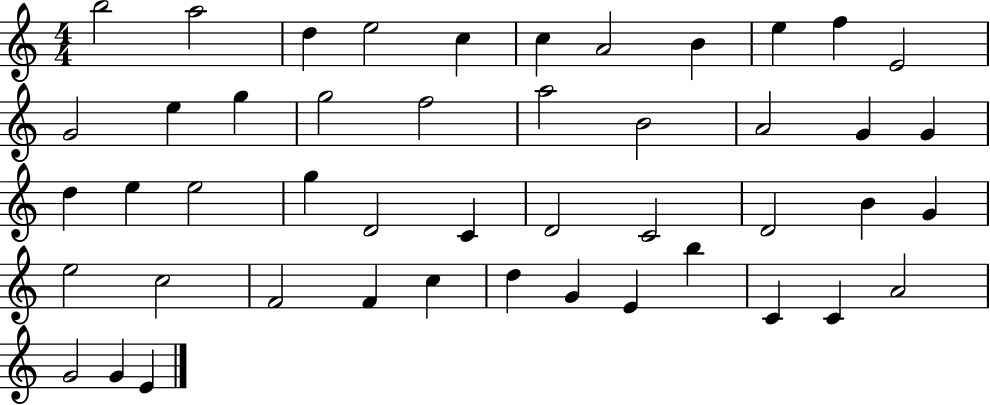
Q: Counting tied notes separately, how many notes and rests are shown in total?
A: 47